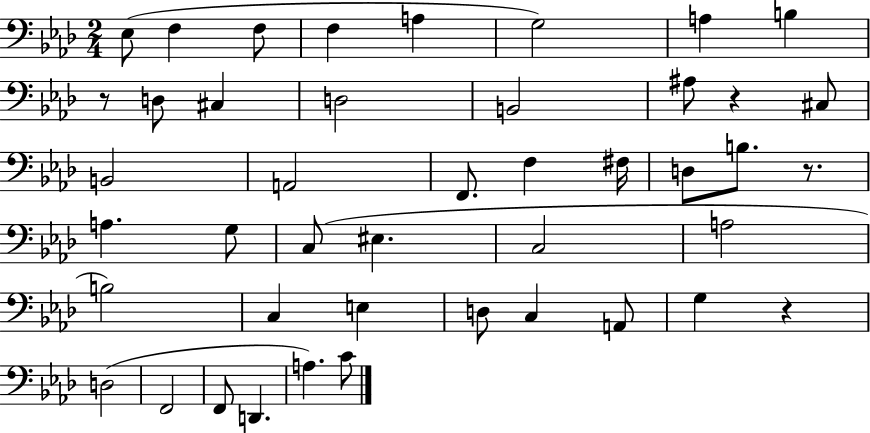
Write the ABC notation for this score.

X:1
T:
M:2/4
L:1/8
K:Ab clef=bass
(E, F,2 F, | F,2 =A,2 | G,4) | =A,2 =B,2 |
z =D, ^C,2 | =D,4 | =B,,4 | ^A, z2 ^C, |
=B,,4 | =A,,4 | F,,3/2 F,2 ^F,/2 | =D, =B,3/2 z3/2 |
=A,3 G, | (C, ^E,3 | C,4 | =A,4 |
=B,4) | C,2 =E,2 | =D, C,2 =A,, | G,2 z2 |
(=D,4 | F,,4 | F,, =D,,3 | =A,3) C |]